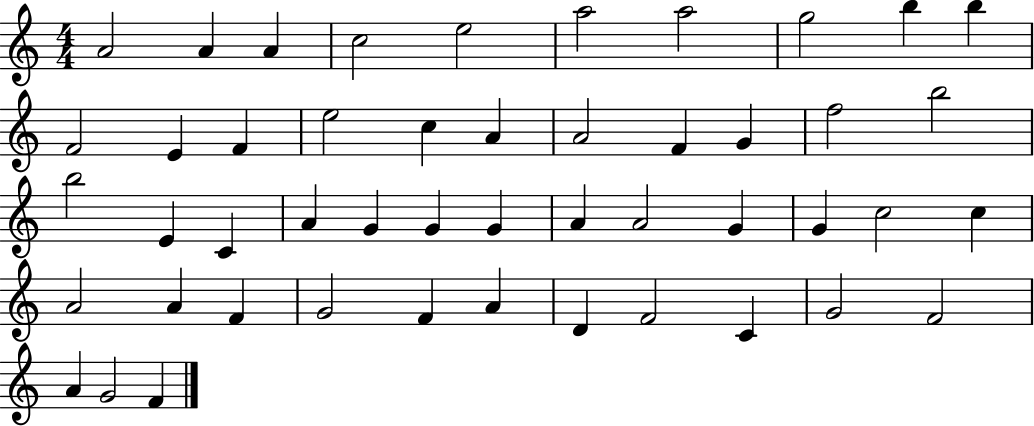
{
  \clef treble
  \numericTimeSignature
  \time 4/4
  \key c \major
  a'2 a'4 a'4 | c''2 e''2 | a''2 a''2 | g''2 b''4 b''4 | \break f'2 e'4 f'4 | e''2 c''4 a'4 | a'2 f'4 g'4 | f''2 b''2 | \break b''2 e'4 c'4 | a'4 g'4 g'4 g'4 | a'4 a'2 g'4 | g'4 c''2 c''4 | \break a'2 a'4 f'4 | g'2 f'4 a'4 | d'4 f'2 c'4 | g'2 f'2 | \break a'4 g'2 f'4 | \bar "|."
}